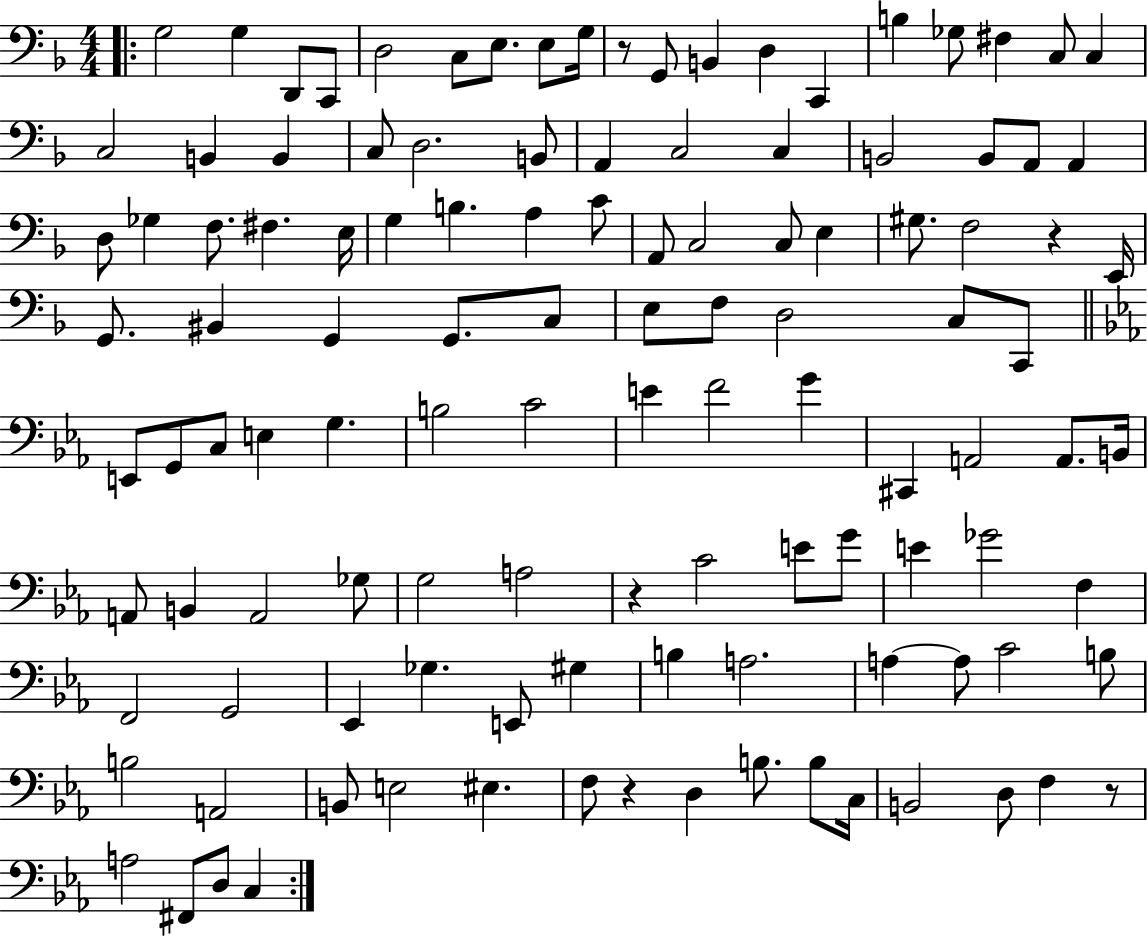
{
  \clef bass
  \numericTimeSignature
  \time 4/4
  \key f \major
  \repeat volta 2 { \bar ".|:" g2 g4 d,8 c,8 | d2 c8 e8. e8 g16 | r8 g,8 b,4 d4 c,4 | b4 ges8 fis4 c8 c4 | \break c2 b,4 b,4 | c8 d2. b,8 | a,4 c2 c4 | b,2 b,8 a,8 a,4 | \break d8 ges4 f8. fis4. e16 | g4 b4. a4 c'8 | a,8 c2 c8 e4 | gis8. f2 r4 e,16 | \break g,8. bis,4 g,4 g,8. c8 | e8 f8 d2 c8 c,8 | \bar "||" \break \key ees \major e,8 g,8 c8 e4 g4. | b2 c'2 | e'4 f'2 g'4 | cis,4 a,2 a,8. b,16 | \break a,8 b,4 a,2 ges8 | g2 a2 | r4 c'2 e'8 g'8 | e'4 ges'2 f4 | \break f,2 g,2 | ees,4 ges4. e,8 gis4 | b4 a2. | a4~ a8 c'2 b8 | \break b2 a,2 | b,8 e2 eis4. | f8 r4 d4 b8. b8 c16 | b,2 d8 f4 r8 | \break a2 fis,8 d8 c4 | }
}